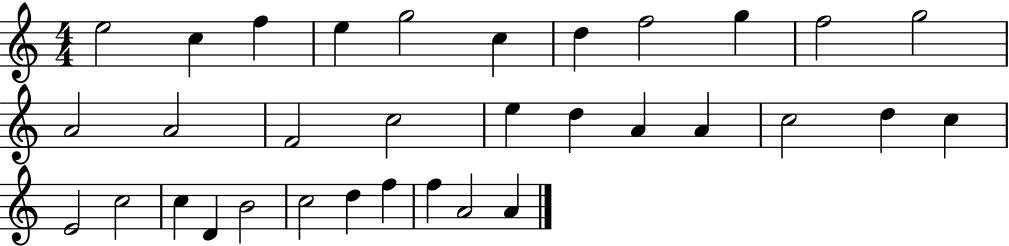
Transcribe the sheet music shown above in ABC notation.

X:1
T:
M:4/4
L:1/8
K:C
e4 c2 f2 | e2 g4 c2 | d2 f4 g2 | f4 g4 |
A4 A4 | F4 c4 | e2 d2 A2 A2 | c4 d2 c2 |
E4 c4 | c2 D2 B4 | c4 d2 f2 | f2 A4 A2 |]